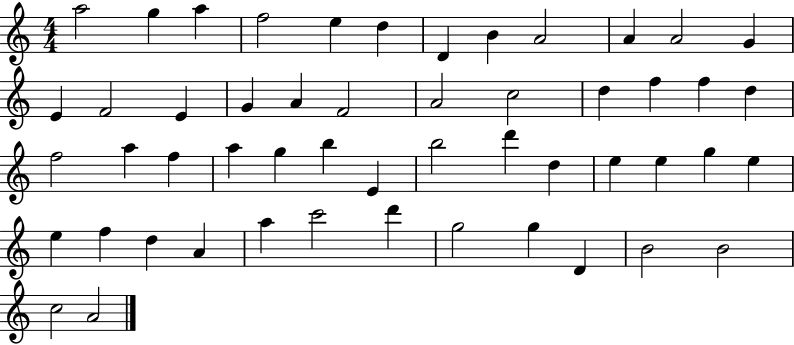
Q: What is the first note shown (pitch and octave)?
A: A5